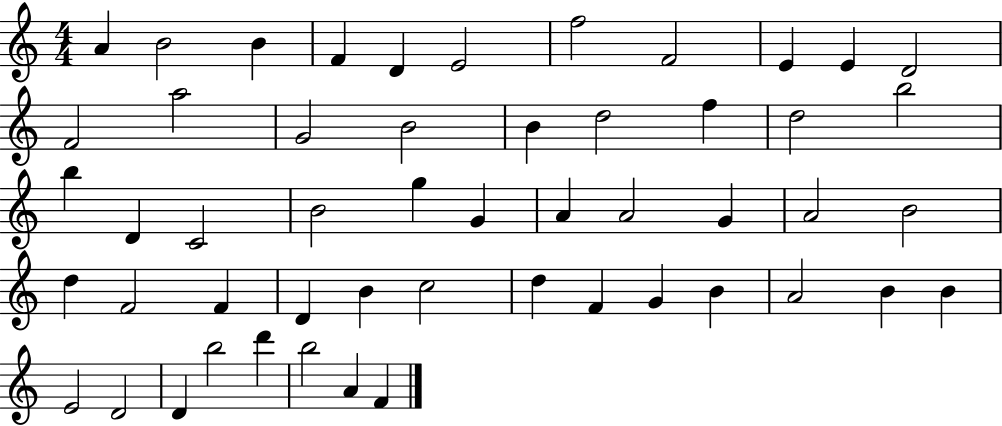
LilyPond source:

{
  \clef treble
  \numericTimeSignature
  \time 4/4
  \key c \major
  a'4 b'2 b'4 | f'4 d'4 e'2 | f''2 f'2 | e'4 e'4 d'2 | \break f'2 a''2 | g'2 b'2 | b'4 d''2 f''4 | d''2 b''2 | \break b''4 d'4 c'2 | b'2 g''4 g'4 | a'4 a'2 g'4 | a'2 b'2 | \break d''4 f'2 f'4 | d'4 b'4 c''2 | d''4 f'4 g'4 b'4 | a'2 b'4 b'4 | \break e'2 d'2 | d'4 b''2 d'''4 | b''2 a'4 f'4 | \bar "|."
}